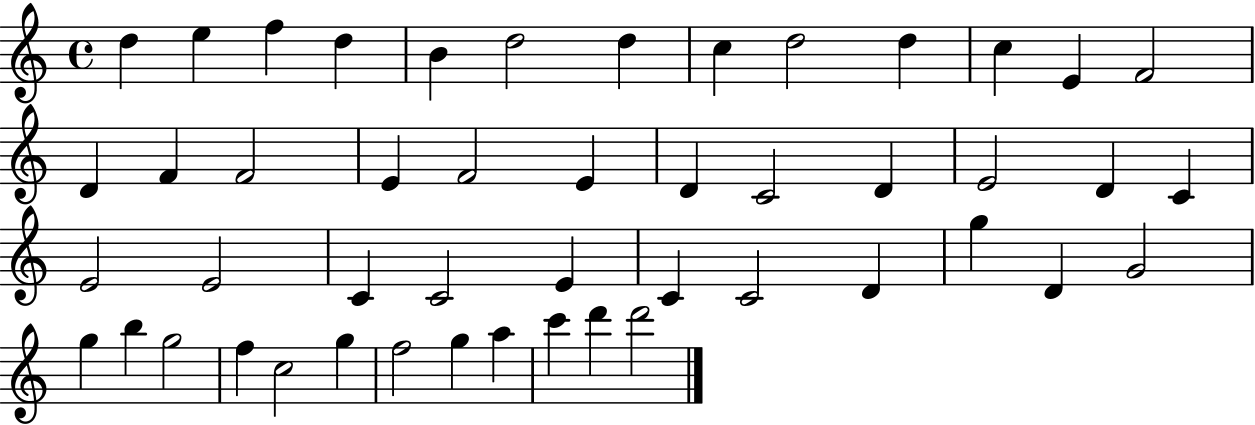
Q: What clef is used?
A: treble